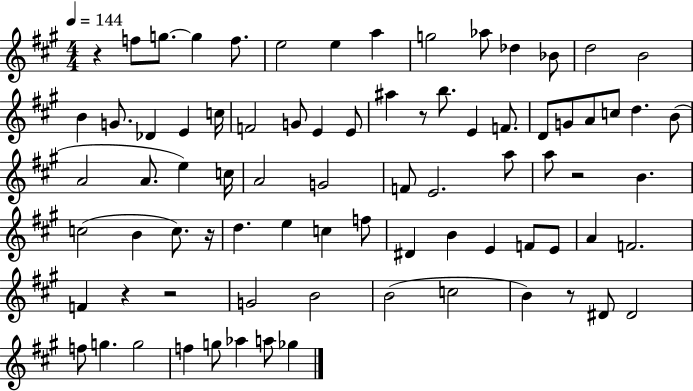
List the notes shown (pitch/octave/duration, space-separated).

R/q F5/e G5/e. G5/q F5/e. E5/h E5/q A5/q G5/h Ab5/e Db5/q Bb4/e D5/h B4/h B4/q G4/e. Db4/q E4/q C5/s F4/h G4/e E4/q E4/e A#5/q R/e B5/e. E4/q F4/e. D4/e G4/e A4/e C5/e D5/q. B4/e A4/h A4/e. E5/q C5/s A4/h G4/h F4/e E4/h. A5/e A5/e R/h B4/q. C5/h B4/q C5/e. R/s D5/q. E5/q C5/q F5/e D#4/q B4/q E4/q F4/e E4/e A4/q F4/h. F4/q R/q R/h G4/h B4/h B4/h C5/h B4/q R/e D#4/e D#4/h F5/e G5/q. G5/h F5/q G5/e Ab5/q A5/e Gb5/q